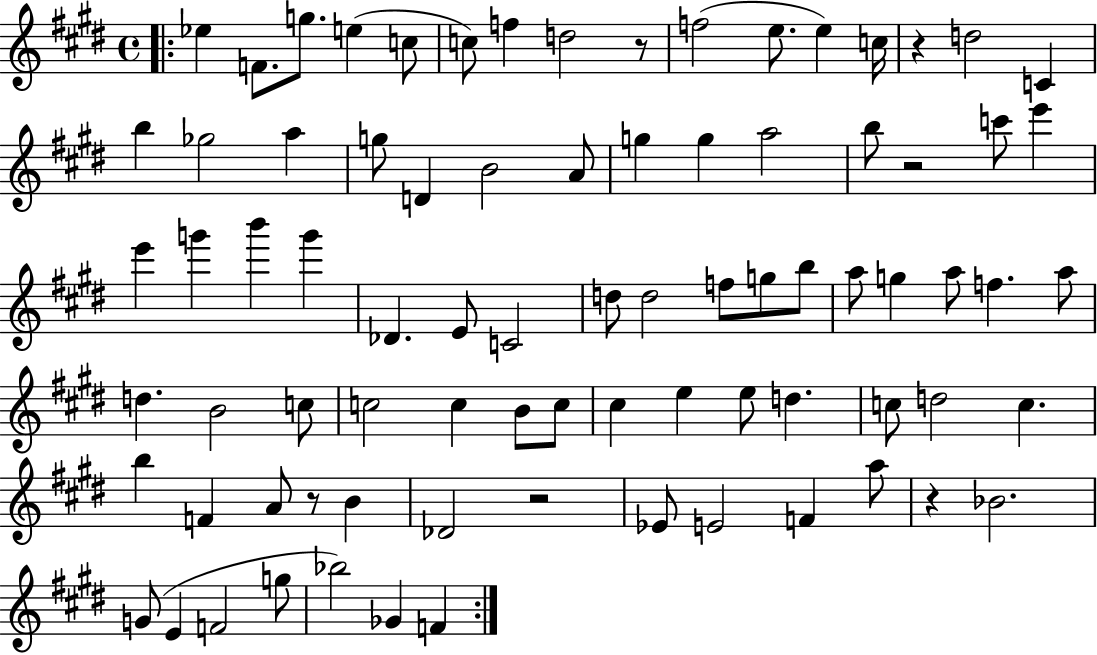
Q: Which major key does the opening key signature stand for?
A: E major